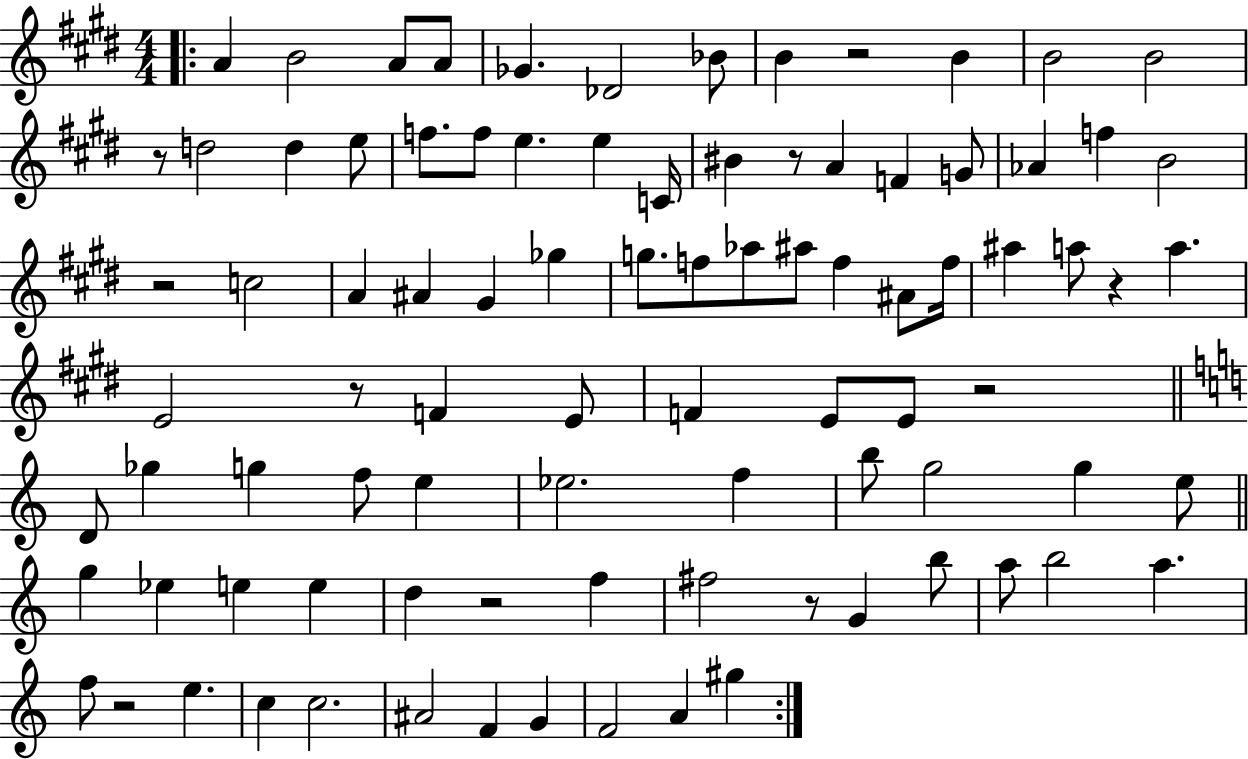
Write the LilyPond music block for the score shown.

{
  \clef treble
  \numericTimeSignature
  \time 4/4
  \key e \major
  \repeat volta 2 { \bar ".|:" a'4 b'2 a'8 a'8 | ges'4. des'2 bes'8 | b'4 r2 b'4 | b'2 b'2 | \break r8 d''2 d''4 e''8 | f''8. f''8 e''4. e''4 c'16 | bis'4 r8 a'4 f'4 g'8 | aes'4 f''4 b'2 | \break r2 c''2 | a'4 ais'4 gis'4 ges''4 | g''8. f''8 aes''8 ais''8 f''4 ais'8 f''16 | ais''4 a''8 r4 a''4. | \break e'2 r8 f'4 e'8 | f'4 e'8 e'8 r2 | \bar "||" \break \key c \major d'8 ges''4 g''4 f''8 e''4 | ees''2. f''4 | b''8 g''2 g''4 e''8 | \bar "||" \break \key a \minor g''4 ees''4 e''4 e''4 | d''4 r2 f''4 | fis''2 r8 g'4 b''8 | a''8 b''2 a''4. | \break f''8 r2 e''4. | c''4 c''2. | ais'2 f'4 g'4 | f'2 a'4 gis''4 | \break }
}